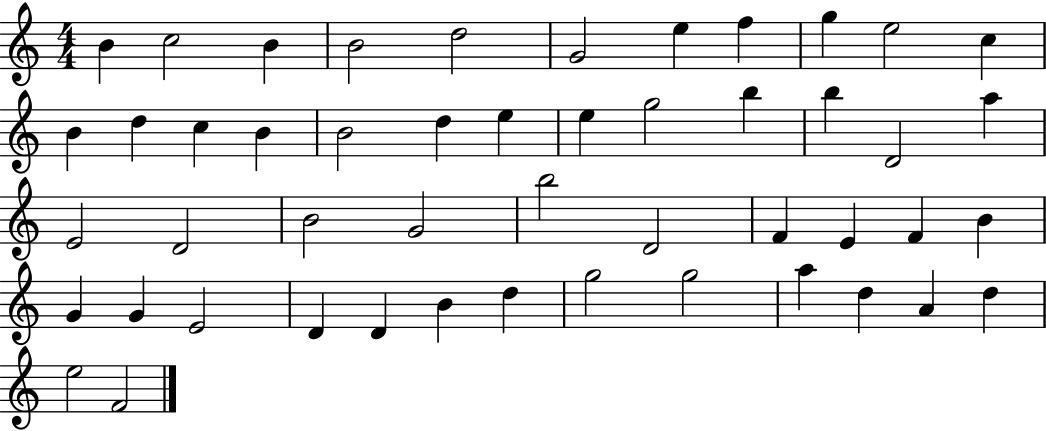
{
  \clef treble
  \numericTimeSignature
  \time 4/4
  \key c \major
  b'4 c''2 b'4 | b'2 d''2 | g'2 e''4 f''4 | g''4 e''2 c''4 | \break b'4 d''4 c''4 b'4 | b'2 d''4 e''4 | e''4 g''2 b''4 | b''4 d'2 a''4 | \break e'2 d'2 | b'2 g'2 | b''2 d'2 | f'4 e'4 f'4 b'4 | \break g'4 g'4 e'2 | d'4 d'4 b'4 d''4 | g''2 g''2 | a''4 d''4 a'4 d''4 | \break e''2 f'2 | \bar "|."
}